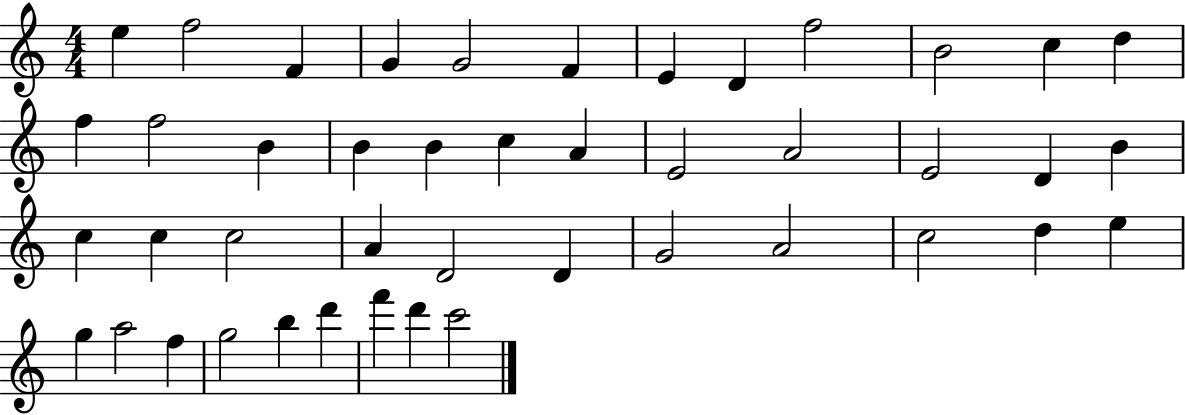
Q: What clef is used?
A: treble